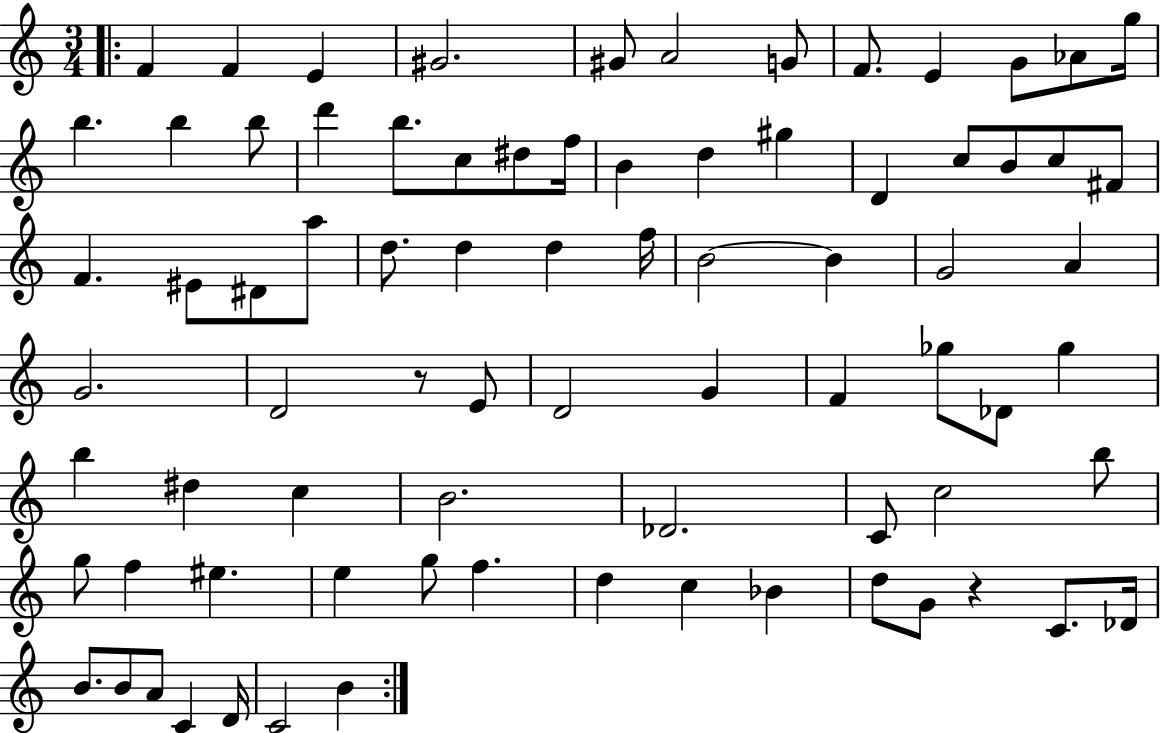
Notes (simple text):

F4/q F4/q E4/q G#4/h. G#4/e A4/h G4/e F4/e. E4/q G4/e Ab4/e G5/s B5/q. B5/q B5/e D6/q B5/e. C5/e D#5/e F5/s B4/q D5/q G#5/q D4/q C5/e B4/e C5/e F#4/e F4/q. E#4/e D#4/e A5/e D5/e. D5/q D5/q F5/s B4/h B4/q G4/h A4/q G4/h. D4/h R/e E4/e D4/h G4/q F4/q Gb5/e Db4/e Gb5/q B5/q D#5/q C5/q B4/h. Db4/h. C4/e C5/h B5/e G5/e F5/q E#5/q. E5/q G5/e F5/q. D5/q C5/q Bb4/q D5/e G4/e R/q C4/e. Db4/s B4/e. B4/e A4/e C4/q D4/s C4/h B4/q